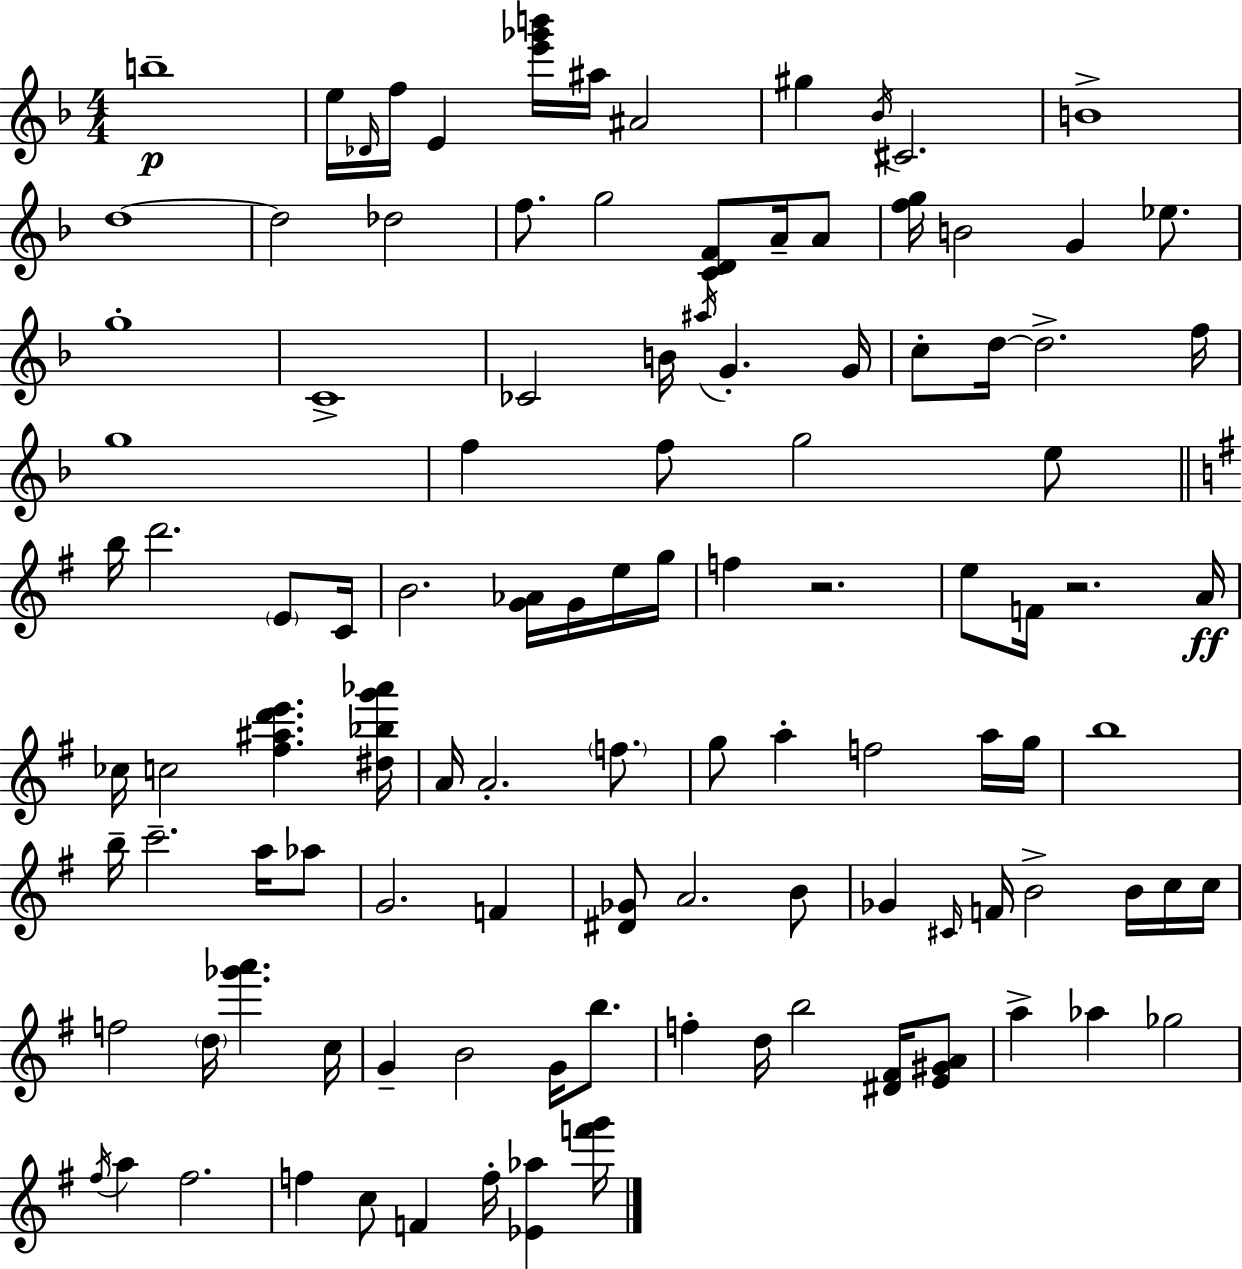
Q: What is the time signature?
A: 4/4